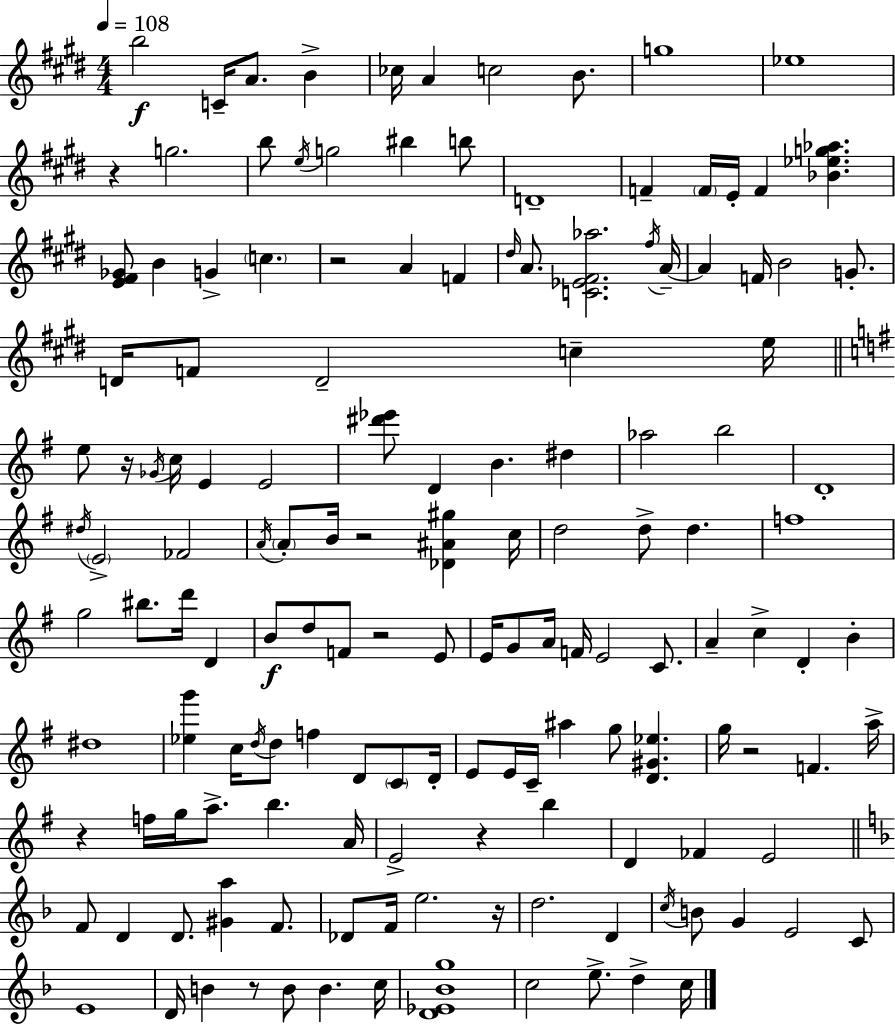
{
  \clef treble
  \numericTimeSignature
  \time 4/4
  \key e \major
  \tempo 4 = 108
  b''2\f c'16-- a'8. b'4-> | ces''16 a'4 c''2 b'8. | g''1 | ees''1 | \break r4 g''2. | b''8 \acciaccatura { e''16 } g''2 bis''4 b''8 | d'1-- | f'4-- \parenthesize f'16 e'16-. f'4 <bes' ees'' g'' aes''>4. | \break <e' fis' ges'>8 b'4 g'4-> \parenthesize c''4. | r2 a'4 f'4 | \grace { dis''16 } a'8. <c' ees' fis' aes''>2. \acciaccatura { fis''16 } a'16--~ | a'4 f'16 b'2 g'8.-. | \break d'16 f'8 d'2-- c''4-- e''16 | \bar "||" \break \key g \major e''8 r16 \acciaccatura { ges'16 } c''16 e'4 e'2 | <dis''' ees'''>8 d'4 b'4. dis''4 | aes''2 b''2 | d'1-. | \break \acciaccatura { dis''16 } \parenthesize e'2-> fes'2 | \acciaccatura { a'16 } \parenthesize a'8-. b'16 r2 <des' ais' gis''>4 c''16 | d''2 d''8-> d''4. | f''1 | \break g''2 bis''8. d'''16 d'4 | b'8\f d''8 f'8 r2 e'8 | e'16 g'8 a'16 f'16 e'2 c'8. | a'4-- c''4-> d'4-. b'4-. | \break dis''1 | <ees'' g'''>4 c''16 \acciaccatura { d''16 } d''8 f''4 d'8 \parenthesize c'8 d'16-. | e'8 e'16 c'16-- ais''4 g''8 <d' gis' ees''>4. | g''16 r2 f'4. a''16-> | \break r4 f''16 g''16 a''8.-> b''4. a'16 | e'2-> r4 b''4 | d'4 fes'4 e'2 | \bar "||" \break \key f \major f'8 d'4 d'8. <gis' a''>4 f'8. | des'8 f'16 e''2. r16 | d''2. d'4 | \acciaccatura { c''16 } b'8 g'4 e'2 c'8 | \break e'1 | d'16 b'4 r8 b'8 b'4. c''16 | <d' ees' bes' g''>1 | c''2 e''8.-> d''4-> c''16 | \break \bar "|."
}